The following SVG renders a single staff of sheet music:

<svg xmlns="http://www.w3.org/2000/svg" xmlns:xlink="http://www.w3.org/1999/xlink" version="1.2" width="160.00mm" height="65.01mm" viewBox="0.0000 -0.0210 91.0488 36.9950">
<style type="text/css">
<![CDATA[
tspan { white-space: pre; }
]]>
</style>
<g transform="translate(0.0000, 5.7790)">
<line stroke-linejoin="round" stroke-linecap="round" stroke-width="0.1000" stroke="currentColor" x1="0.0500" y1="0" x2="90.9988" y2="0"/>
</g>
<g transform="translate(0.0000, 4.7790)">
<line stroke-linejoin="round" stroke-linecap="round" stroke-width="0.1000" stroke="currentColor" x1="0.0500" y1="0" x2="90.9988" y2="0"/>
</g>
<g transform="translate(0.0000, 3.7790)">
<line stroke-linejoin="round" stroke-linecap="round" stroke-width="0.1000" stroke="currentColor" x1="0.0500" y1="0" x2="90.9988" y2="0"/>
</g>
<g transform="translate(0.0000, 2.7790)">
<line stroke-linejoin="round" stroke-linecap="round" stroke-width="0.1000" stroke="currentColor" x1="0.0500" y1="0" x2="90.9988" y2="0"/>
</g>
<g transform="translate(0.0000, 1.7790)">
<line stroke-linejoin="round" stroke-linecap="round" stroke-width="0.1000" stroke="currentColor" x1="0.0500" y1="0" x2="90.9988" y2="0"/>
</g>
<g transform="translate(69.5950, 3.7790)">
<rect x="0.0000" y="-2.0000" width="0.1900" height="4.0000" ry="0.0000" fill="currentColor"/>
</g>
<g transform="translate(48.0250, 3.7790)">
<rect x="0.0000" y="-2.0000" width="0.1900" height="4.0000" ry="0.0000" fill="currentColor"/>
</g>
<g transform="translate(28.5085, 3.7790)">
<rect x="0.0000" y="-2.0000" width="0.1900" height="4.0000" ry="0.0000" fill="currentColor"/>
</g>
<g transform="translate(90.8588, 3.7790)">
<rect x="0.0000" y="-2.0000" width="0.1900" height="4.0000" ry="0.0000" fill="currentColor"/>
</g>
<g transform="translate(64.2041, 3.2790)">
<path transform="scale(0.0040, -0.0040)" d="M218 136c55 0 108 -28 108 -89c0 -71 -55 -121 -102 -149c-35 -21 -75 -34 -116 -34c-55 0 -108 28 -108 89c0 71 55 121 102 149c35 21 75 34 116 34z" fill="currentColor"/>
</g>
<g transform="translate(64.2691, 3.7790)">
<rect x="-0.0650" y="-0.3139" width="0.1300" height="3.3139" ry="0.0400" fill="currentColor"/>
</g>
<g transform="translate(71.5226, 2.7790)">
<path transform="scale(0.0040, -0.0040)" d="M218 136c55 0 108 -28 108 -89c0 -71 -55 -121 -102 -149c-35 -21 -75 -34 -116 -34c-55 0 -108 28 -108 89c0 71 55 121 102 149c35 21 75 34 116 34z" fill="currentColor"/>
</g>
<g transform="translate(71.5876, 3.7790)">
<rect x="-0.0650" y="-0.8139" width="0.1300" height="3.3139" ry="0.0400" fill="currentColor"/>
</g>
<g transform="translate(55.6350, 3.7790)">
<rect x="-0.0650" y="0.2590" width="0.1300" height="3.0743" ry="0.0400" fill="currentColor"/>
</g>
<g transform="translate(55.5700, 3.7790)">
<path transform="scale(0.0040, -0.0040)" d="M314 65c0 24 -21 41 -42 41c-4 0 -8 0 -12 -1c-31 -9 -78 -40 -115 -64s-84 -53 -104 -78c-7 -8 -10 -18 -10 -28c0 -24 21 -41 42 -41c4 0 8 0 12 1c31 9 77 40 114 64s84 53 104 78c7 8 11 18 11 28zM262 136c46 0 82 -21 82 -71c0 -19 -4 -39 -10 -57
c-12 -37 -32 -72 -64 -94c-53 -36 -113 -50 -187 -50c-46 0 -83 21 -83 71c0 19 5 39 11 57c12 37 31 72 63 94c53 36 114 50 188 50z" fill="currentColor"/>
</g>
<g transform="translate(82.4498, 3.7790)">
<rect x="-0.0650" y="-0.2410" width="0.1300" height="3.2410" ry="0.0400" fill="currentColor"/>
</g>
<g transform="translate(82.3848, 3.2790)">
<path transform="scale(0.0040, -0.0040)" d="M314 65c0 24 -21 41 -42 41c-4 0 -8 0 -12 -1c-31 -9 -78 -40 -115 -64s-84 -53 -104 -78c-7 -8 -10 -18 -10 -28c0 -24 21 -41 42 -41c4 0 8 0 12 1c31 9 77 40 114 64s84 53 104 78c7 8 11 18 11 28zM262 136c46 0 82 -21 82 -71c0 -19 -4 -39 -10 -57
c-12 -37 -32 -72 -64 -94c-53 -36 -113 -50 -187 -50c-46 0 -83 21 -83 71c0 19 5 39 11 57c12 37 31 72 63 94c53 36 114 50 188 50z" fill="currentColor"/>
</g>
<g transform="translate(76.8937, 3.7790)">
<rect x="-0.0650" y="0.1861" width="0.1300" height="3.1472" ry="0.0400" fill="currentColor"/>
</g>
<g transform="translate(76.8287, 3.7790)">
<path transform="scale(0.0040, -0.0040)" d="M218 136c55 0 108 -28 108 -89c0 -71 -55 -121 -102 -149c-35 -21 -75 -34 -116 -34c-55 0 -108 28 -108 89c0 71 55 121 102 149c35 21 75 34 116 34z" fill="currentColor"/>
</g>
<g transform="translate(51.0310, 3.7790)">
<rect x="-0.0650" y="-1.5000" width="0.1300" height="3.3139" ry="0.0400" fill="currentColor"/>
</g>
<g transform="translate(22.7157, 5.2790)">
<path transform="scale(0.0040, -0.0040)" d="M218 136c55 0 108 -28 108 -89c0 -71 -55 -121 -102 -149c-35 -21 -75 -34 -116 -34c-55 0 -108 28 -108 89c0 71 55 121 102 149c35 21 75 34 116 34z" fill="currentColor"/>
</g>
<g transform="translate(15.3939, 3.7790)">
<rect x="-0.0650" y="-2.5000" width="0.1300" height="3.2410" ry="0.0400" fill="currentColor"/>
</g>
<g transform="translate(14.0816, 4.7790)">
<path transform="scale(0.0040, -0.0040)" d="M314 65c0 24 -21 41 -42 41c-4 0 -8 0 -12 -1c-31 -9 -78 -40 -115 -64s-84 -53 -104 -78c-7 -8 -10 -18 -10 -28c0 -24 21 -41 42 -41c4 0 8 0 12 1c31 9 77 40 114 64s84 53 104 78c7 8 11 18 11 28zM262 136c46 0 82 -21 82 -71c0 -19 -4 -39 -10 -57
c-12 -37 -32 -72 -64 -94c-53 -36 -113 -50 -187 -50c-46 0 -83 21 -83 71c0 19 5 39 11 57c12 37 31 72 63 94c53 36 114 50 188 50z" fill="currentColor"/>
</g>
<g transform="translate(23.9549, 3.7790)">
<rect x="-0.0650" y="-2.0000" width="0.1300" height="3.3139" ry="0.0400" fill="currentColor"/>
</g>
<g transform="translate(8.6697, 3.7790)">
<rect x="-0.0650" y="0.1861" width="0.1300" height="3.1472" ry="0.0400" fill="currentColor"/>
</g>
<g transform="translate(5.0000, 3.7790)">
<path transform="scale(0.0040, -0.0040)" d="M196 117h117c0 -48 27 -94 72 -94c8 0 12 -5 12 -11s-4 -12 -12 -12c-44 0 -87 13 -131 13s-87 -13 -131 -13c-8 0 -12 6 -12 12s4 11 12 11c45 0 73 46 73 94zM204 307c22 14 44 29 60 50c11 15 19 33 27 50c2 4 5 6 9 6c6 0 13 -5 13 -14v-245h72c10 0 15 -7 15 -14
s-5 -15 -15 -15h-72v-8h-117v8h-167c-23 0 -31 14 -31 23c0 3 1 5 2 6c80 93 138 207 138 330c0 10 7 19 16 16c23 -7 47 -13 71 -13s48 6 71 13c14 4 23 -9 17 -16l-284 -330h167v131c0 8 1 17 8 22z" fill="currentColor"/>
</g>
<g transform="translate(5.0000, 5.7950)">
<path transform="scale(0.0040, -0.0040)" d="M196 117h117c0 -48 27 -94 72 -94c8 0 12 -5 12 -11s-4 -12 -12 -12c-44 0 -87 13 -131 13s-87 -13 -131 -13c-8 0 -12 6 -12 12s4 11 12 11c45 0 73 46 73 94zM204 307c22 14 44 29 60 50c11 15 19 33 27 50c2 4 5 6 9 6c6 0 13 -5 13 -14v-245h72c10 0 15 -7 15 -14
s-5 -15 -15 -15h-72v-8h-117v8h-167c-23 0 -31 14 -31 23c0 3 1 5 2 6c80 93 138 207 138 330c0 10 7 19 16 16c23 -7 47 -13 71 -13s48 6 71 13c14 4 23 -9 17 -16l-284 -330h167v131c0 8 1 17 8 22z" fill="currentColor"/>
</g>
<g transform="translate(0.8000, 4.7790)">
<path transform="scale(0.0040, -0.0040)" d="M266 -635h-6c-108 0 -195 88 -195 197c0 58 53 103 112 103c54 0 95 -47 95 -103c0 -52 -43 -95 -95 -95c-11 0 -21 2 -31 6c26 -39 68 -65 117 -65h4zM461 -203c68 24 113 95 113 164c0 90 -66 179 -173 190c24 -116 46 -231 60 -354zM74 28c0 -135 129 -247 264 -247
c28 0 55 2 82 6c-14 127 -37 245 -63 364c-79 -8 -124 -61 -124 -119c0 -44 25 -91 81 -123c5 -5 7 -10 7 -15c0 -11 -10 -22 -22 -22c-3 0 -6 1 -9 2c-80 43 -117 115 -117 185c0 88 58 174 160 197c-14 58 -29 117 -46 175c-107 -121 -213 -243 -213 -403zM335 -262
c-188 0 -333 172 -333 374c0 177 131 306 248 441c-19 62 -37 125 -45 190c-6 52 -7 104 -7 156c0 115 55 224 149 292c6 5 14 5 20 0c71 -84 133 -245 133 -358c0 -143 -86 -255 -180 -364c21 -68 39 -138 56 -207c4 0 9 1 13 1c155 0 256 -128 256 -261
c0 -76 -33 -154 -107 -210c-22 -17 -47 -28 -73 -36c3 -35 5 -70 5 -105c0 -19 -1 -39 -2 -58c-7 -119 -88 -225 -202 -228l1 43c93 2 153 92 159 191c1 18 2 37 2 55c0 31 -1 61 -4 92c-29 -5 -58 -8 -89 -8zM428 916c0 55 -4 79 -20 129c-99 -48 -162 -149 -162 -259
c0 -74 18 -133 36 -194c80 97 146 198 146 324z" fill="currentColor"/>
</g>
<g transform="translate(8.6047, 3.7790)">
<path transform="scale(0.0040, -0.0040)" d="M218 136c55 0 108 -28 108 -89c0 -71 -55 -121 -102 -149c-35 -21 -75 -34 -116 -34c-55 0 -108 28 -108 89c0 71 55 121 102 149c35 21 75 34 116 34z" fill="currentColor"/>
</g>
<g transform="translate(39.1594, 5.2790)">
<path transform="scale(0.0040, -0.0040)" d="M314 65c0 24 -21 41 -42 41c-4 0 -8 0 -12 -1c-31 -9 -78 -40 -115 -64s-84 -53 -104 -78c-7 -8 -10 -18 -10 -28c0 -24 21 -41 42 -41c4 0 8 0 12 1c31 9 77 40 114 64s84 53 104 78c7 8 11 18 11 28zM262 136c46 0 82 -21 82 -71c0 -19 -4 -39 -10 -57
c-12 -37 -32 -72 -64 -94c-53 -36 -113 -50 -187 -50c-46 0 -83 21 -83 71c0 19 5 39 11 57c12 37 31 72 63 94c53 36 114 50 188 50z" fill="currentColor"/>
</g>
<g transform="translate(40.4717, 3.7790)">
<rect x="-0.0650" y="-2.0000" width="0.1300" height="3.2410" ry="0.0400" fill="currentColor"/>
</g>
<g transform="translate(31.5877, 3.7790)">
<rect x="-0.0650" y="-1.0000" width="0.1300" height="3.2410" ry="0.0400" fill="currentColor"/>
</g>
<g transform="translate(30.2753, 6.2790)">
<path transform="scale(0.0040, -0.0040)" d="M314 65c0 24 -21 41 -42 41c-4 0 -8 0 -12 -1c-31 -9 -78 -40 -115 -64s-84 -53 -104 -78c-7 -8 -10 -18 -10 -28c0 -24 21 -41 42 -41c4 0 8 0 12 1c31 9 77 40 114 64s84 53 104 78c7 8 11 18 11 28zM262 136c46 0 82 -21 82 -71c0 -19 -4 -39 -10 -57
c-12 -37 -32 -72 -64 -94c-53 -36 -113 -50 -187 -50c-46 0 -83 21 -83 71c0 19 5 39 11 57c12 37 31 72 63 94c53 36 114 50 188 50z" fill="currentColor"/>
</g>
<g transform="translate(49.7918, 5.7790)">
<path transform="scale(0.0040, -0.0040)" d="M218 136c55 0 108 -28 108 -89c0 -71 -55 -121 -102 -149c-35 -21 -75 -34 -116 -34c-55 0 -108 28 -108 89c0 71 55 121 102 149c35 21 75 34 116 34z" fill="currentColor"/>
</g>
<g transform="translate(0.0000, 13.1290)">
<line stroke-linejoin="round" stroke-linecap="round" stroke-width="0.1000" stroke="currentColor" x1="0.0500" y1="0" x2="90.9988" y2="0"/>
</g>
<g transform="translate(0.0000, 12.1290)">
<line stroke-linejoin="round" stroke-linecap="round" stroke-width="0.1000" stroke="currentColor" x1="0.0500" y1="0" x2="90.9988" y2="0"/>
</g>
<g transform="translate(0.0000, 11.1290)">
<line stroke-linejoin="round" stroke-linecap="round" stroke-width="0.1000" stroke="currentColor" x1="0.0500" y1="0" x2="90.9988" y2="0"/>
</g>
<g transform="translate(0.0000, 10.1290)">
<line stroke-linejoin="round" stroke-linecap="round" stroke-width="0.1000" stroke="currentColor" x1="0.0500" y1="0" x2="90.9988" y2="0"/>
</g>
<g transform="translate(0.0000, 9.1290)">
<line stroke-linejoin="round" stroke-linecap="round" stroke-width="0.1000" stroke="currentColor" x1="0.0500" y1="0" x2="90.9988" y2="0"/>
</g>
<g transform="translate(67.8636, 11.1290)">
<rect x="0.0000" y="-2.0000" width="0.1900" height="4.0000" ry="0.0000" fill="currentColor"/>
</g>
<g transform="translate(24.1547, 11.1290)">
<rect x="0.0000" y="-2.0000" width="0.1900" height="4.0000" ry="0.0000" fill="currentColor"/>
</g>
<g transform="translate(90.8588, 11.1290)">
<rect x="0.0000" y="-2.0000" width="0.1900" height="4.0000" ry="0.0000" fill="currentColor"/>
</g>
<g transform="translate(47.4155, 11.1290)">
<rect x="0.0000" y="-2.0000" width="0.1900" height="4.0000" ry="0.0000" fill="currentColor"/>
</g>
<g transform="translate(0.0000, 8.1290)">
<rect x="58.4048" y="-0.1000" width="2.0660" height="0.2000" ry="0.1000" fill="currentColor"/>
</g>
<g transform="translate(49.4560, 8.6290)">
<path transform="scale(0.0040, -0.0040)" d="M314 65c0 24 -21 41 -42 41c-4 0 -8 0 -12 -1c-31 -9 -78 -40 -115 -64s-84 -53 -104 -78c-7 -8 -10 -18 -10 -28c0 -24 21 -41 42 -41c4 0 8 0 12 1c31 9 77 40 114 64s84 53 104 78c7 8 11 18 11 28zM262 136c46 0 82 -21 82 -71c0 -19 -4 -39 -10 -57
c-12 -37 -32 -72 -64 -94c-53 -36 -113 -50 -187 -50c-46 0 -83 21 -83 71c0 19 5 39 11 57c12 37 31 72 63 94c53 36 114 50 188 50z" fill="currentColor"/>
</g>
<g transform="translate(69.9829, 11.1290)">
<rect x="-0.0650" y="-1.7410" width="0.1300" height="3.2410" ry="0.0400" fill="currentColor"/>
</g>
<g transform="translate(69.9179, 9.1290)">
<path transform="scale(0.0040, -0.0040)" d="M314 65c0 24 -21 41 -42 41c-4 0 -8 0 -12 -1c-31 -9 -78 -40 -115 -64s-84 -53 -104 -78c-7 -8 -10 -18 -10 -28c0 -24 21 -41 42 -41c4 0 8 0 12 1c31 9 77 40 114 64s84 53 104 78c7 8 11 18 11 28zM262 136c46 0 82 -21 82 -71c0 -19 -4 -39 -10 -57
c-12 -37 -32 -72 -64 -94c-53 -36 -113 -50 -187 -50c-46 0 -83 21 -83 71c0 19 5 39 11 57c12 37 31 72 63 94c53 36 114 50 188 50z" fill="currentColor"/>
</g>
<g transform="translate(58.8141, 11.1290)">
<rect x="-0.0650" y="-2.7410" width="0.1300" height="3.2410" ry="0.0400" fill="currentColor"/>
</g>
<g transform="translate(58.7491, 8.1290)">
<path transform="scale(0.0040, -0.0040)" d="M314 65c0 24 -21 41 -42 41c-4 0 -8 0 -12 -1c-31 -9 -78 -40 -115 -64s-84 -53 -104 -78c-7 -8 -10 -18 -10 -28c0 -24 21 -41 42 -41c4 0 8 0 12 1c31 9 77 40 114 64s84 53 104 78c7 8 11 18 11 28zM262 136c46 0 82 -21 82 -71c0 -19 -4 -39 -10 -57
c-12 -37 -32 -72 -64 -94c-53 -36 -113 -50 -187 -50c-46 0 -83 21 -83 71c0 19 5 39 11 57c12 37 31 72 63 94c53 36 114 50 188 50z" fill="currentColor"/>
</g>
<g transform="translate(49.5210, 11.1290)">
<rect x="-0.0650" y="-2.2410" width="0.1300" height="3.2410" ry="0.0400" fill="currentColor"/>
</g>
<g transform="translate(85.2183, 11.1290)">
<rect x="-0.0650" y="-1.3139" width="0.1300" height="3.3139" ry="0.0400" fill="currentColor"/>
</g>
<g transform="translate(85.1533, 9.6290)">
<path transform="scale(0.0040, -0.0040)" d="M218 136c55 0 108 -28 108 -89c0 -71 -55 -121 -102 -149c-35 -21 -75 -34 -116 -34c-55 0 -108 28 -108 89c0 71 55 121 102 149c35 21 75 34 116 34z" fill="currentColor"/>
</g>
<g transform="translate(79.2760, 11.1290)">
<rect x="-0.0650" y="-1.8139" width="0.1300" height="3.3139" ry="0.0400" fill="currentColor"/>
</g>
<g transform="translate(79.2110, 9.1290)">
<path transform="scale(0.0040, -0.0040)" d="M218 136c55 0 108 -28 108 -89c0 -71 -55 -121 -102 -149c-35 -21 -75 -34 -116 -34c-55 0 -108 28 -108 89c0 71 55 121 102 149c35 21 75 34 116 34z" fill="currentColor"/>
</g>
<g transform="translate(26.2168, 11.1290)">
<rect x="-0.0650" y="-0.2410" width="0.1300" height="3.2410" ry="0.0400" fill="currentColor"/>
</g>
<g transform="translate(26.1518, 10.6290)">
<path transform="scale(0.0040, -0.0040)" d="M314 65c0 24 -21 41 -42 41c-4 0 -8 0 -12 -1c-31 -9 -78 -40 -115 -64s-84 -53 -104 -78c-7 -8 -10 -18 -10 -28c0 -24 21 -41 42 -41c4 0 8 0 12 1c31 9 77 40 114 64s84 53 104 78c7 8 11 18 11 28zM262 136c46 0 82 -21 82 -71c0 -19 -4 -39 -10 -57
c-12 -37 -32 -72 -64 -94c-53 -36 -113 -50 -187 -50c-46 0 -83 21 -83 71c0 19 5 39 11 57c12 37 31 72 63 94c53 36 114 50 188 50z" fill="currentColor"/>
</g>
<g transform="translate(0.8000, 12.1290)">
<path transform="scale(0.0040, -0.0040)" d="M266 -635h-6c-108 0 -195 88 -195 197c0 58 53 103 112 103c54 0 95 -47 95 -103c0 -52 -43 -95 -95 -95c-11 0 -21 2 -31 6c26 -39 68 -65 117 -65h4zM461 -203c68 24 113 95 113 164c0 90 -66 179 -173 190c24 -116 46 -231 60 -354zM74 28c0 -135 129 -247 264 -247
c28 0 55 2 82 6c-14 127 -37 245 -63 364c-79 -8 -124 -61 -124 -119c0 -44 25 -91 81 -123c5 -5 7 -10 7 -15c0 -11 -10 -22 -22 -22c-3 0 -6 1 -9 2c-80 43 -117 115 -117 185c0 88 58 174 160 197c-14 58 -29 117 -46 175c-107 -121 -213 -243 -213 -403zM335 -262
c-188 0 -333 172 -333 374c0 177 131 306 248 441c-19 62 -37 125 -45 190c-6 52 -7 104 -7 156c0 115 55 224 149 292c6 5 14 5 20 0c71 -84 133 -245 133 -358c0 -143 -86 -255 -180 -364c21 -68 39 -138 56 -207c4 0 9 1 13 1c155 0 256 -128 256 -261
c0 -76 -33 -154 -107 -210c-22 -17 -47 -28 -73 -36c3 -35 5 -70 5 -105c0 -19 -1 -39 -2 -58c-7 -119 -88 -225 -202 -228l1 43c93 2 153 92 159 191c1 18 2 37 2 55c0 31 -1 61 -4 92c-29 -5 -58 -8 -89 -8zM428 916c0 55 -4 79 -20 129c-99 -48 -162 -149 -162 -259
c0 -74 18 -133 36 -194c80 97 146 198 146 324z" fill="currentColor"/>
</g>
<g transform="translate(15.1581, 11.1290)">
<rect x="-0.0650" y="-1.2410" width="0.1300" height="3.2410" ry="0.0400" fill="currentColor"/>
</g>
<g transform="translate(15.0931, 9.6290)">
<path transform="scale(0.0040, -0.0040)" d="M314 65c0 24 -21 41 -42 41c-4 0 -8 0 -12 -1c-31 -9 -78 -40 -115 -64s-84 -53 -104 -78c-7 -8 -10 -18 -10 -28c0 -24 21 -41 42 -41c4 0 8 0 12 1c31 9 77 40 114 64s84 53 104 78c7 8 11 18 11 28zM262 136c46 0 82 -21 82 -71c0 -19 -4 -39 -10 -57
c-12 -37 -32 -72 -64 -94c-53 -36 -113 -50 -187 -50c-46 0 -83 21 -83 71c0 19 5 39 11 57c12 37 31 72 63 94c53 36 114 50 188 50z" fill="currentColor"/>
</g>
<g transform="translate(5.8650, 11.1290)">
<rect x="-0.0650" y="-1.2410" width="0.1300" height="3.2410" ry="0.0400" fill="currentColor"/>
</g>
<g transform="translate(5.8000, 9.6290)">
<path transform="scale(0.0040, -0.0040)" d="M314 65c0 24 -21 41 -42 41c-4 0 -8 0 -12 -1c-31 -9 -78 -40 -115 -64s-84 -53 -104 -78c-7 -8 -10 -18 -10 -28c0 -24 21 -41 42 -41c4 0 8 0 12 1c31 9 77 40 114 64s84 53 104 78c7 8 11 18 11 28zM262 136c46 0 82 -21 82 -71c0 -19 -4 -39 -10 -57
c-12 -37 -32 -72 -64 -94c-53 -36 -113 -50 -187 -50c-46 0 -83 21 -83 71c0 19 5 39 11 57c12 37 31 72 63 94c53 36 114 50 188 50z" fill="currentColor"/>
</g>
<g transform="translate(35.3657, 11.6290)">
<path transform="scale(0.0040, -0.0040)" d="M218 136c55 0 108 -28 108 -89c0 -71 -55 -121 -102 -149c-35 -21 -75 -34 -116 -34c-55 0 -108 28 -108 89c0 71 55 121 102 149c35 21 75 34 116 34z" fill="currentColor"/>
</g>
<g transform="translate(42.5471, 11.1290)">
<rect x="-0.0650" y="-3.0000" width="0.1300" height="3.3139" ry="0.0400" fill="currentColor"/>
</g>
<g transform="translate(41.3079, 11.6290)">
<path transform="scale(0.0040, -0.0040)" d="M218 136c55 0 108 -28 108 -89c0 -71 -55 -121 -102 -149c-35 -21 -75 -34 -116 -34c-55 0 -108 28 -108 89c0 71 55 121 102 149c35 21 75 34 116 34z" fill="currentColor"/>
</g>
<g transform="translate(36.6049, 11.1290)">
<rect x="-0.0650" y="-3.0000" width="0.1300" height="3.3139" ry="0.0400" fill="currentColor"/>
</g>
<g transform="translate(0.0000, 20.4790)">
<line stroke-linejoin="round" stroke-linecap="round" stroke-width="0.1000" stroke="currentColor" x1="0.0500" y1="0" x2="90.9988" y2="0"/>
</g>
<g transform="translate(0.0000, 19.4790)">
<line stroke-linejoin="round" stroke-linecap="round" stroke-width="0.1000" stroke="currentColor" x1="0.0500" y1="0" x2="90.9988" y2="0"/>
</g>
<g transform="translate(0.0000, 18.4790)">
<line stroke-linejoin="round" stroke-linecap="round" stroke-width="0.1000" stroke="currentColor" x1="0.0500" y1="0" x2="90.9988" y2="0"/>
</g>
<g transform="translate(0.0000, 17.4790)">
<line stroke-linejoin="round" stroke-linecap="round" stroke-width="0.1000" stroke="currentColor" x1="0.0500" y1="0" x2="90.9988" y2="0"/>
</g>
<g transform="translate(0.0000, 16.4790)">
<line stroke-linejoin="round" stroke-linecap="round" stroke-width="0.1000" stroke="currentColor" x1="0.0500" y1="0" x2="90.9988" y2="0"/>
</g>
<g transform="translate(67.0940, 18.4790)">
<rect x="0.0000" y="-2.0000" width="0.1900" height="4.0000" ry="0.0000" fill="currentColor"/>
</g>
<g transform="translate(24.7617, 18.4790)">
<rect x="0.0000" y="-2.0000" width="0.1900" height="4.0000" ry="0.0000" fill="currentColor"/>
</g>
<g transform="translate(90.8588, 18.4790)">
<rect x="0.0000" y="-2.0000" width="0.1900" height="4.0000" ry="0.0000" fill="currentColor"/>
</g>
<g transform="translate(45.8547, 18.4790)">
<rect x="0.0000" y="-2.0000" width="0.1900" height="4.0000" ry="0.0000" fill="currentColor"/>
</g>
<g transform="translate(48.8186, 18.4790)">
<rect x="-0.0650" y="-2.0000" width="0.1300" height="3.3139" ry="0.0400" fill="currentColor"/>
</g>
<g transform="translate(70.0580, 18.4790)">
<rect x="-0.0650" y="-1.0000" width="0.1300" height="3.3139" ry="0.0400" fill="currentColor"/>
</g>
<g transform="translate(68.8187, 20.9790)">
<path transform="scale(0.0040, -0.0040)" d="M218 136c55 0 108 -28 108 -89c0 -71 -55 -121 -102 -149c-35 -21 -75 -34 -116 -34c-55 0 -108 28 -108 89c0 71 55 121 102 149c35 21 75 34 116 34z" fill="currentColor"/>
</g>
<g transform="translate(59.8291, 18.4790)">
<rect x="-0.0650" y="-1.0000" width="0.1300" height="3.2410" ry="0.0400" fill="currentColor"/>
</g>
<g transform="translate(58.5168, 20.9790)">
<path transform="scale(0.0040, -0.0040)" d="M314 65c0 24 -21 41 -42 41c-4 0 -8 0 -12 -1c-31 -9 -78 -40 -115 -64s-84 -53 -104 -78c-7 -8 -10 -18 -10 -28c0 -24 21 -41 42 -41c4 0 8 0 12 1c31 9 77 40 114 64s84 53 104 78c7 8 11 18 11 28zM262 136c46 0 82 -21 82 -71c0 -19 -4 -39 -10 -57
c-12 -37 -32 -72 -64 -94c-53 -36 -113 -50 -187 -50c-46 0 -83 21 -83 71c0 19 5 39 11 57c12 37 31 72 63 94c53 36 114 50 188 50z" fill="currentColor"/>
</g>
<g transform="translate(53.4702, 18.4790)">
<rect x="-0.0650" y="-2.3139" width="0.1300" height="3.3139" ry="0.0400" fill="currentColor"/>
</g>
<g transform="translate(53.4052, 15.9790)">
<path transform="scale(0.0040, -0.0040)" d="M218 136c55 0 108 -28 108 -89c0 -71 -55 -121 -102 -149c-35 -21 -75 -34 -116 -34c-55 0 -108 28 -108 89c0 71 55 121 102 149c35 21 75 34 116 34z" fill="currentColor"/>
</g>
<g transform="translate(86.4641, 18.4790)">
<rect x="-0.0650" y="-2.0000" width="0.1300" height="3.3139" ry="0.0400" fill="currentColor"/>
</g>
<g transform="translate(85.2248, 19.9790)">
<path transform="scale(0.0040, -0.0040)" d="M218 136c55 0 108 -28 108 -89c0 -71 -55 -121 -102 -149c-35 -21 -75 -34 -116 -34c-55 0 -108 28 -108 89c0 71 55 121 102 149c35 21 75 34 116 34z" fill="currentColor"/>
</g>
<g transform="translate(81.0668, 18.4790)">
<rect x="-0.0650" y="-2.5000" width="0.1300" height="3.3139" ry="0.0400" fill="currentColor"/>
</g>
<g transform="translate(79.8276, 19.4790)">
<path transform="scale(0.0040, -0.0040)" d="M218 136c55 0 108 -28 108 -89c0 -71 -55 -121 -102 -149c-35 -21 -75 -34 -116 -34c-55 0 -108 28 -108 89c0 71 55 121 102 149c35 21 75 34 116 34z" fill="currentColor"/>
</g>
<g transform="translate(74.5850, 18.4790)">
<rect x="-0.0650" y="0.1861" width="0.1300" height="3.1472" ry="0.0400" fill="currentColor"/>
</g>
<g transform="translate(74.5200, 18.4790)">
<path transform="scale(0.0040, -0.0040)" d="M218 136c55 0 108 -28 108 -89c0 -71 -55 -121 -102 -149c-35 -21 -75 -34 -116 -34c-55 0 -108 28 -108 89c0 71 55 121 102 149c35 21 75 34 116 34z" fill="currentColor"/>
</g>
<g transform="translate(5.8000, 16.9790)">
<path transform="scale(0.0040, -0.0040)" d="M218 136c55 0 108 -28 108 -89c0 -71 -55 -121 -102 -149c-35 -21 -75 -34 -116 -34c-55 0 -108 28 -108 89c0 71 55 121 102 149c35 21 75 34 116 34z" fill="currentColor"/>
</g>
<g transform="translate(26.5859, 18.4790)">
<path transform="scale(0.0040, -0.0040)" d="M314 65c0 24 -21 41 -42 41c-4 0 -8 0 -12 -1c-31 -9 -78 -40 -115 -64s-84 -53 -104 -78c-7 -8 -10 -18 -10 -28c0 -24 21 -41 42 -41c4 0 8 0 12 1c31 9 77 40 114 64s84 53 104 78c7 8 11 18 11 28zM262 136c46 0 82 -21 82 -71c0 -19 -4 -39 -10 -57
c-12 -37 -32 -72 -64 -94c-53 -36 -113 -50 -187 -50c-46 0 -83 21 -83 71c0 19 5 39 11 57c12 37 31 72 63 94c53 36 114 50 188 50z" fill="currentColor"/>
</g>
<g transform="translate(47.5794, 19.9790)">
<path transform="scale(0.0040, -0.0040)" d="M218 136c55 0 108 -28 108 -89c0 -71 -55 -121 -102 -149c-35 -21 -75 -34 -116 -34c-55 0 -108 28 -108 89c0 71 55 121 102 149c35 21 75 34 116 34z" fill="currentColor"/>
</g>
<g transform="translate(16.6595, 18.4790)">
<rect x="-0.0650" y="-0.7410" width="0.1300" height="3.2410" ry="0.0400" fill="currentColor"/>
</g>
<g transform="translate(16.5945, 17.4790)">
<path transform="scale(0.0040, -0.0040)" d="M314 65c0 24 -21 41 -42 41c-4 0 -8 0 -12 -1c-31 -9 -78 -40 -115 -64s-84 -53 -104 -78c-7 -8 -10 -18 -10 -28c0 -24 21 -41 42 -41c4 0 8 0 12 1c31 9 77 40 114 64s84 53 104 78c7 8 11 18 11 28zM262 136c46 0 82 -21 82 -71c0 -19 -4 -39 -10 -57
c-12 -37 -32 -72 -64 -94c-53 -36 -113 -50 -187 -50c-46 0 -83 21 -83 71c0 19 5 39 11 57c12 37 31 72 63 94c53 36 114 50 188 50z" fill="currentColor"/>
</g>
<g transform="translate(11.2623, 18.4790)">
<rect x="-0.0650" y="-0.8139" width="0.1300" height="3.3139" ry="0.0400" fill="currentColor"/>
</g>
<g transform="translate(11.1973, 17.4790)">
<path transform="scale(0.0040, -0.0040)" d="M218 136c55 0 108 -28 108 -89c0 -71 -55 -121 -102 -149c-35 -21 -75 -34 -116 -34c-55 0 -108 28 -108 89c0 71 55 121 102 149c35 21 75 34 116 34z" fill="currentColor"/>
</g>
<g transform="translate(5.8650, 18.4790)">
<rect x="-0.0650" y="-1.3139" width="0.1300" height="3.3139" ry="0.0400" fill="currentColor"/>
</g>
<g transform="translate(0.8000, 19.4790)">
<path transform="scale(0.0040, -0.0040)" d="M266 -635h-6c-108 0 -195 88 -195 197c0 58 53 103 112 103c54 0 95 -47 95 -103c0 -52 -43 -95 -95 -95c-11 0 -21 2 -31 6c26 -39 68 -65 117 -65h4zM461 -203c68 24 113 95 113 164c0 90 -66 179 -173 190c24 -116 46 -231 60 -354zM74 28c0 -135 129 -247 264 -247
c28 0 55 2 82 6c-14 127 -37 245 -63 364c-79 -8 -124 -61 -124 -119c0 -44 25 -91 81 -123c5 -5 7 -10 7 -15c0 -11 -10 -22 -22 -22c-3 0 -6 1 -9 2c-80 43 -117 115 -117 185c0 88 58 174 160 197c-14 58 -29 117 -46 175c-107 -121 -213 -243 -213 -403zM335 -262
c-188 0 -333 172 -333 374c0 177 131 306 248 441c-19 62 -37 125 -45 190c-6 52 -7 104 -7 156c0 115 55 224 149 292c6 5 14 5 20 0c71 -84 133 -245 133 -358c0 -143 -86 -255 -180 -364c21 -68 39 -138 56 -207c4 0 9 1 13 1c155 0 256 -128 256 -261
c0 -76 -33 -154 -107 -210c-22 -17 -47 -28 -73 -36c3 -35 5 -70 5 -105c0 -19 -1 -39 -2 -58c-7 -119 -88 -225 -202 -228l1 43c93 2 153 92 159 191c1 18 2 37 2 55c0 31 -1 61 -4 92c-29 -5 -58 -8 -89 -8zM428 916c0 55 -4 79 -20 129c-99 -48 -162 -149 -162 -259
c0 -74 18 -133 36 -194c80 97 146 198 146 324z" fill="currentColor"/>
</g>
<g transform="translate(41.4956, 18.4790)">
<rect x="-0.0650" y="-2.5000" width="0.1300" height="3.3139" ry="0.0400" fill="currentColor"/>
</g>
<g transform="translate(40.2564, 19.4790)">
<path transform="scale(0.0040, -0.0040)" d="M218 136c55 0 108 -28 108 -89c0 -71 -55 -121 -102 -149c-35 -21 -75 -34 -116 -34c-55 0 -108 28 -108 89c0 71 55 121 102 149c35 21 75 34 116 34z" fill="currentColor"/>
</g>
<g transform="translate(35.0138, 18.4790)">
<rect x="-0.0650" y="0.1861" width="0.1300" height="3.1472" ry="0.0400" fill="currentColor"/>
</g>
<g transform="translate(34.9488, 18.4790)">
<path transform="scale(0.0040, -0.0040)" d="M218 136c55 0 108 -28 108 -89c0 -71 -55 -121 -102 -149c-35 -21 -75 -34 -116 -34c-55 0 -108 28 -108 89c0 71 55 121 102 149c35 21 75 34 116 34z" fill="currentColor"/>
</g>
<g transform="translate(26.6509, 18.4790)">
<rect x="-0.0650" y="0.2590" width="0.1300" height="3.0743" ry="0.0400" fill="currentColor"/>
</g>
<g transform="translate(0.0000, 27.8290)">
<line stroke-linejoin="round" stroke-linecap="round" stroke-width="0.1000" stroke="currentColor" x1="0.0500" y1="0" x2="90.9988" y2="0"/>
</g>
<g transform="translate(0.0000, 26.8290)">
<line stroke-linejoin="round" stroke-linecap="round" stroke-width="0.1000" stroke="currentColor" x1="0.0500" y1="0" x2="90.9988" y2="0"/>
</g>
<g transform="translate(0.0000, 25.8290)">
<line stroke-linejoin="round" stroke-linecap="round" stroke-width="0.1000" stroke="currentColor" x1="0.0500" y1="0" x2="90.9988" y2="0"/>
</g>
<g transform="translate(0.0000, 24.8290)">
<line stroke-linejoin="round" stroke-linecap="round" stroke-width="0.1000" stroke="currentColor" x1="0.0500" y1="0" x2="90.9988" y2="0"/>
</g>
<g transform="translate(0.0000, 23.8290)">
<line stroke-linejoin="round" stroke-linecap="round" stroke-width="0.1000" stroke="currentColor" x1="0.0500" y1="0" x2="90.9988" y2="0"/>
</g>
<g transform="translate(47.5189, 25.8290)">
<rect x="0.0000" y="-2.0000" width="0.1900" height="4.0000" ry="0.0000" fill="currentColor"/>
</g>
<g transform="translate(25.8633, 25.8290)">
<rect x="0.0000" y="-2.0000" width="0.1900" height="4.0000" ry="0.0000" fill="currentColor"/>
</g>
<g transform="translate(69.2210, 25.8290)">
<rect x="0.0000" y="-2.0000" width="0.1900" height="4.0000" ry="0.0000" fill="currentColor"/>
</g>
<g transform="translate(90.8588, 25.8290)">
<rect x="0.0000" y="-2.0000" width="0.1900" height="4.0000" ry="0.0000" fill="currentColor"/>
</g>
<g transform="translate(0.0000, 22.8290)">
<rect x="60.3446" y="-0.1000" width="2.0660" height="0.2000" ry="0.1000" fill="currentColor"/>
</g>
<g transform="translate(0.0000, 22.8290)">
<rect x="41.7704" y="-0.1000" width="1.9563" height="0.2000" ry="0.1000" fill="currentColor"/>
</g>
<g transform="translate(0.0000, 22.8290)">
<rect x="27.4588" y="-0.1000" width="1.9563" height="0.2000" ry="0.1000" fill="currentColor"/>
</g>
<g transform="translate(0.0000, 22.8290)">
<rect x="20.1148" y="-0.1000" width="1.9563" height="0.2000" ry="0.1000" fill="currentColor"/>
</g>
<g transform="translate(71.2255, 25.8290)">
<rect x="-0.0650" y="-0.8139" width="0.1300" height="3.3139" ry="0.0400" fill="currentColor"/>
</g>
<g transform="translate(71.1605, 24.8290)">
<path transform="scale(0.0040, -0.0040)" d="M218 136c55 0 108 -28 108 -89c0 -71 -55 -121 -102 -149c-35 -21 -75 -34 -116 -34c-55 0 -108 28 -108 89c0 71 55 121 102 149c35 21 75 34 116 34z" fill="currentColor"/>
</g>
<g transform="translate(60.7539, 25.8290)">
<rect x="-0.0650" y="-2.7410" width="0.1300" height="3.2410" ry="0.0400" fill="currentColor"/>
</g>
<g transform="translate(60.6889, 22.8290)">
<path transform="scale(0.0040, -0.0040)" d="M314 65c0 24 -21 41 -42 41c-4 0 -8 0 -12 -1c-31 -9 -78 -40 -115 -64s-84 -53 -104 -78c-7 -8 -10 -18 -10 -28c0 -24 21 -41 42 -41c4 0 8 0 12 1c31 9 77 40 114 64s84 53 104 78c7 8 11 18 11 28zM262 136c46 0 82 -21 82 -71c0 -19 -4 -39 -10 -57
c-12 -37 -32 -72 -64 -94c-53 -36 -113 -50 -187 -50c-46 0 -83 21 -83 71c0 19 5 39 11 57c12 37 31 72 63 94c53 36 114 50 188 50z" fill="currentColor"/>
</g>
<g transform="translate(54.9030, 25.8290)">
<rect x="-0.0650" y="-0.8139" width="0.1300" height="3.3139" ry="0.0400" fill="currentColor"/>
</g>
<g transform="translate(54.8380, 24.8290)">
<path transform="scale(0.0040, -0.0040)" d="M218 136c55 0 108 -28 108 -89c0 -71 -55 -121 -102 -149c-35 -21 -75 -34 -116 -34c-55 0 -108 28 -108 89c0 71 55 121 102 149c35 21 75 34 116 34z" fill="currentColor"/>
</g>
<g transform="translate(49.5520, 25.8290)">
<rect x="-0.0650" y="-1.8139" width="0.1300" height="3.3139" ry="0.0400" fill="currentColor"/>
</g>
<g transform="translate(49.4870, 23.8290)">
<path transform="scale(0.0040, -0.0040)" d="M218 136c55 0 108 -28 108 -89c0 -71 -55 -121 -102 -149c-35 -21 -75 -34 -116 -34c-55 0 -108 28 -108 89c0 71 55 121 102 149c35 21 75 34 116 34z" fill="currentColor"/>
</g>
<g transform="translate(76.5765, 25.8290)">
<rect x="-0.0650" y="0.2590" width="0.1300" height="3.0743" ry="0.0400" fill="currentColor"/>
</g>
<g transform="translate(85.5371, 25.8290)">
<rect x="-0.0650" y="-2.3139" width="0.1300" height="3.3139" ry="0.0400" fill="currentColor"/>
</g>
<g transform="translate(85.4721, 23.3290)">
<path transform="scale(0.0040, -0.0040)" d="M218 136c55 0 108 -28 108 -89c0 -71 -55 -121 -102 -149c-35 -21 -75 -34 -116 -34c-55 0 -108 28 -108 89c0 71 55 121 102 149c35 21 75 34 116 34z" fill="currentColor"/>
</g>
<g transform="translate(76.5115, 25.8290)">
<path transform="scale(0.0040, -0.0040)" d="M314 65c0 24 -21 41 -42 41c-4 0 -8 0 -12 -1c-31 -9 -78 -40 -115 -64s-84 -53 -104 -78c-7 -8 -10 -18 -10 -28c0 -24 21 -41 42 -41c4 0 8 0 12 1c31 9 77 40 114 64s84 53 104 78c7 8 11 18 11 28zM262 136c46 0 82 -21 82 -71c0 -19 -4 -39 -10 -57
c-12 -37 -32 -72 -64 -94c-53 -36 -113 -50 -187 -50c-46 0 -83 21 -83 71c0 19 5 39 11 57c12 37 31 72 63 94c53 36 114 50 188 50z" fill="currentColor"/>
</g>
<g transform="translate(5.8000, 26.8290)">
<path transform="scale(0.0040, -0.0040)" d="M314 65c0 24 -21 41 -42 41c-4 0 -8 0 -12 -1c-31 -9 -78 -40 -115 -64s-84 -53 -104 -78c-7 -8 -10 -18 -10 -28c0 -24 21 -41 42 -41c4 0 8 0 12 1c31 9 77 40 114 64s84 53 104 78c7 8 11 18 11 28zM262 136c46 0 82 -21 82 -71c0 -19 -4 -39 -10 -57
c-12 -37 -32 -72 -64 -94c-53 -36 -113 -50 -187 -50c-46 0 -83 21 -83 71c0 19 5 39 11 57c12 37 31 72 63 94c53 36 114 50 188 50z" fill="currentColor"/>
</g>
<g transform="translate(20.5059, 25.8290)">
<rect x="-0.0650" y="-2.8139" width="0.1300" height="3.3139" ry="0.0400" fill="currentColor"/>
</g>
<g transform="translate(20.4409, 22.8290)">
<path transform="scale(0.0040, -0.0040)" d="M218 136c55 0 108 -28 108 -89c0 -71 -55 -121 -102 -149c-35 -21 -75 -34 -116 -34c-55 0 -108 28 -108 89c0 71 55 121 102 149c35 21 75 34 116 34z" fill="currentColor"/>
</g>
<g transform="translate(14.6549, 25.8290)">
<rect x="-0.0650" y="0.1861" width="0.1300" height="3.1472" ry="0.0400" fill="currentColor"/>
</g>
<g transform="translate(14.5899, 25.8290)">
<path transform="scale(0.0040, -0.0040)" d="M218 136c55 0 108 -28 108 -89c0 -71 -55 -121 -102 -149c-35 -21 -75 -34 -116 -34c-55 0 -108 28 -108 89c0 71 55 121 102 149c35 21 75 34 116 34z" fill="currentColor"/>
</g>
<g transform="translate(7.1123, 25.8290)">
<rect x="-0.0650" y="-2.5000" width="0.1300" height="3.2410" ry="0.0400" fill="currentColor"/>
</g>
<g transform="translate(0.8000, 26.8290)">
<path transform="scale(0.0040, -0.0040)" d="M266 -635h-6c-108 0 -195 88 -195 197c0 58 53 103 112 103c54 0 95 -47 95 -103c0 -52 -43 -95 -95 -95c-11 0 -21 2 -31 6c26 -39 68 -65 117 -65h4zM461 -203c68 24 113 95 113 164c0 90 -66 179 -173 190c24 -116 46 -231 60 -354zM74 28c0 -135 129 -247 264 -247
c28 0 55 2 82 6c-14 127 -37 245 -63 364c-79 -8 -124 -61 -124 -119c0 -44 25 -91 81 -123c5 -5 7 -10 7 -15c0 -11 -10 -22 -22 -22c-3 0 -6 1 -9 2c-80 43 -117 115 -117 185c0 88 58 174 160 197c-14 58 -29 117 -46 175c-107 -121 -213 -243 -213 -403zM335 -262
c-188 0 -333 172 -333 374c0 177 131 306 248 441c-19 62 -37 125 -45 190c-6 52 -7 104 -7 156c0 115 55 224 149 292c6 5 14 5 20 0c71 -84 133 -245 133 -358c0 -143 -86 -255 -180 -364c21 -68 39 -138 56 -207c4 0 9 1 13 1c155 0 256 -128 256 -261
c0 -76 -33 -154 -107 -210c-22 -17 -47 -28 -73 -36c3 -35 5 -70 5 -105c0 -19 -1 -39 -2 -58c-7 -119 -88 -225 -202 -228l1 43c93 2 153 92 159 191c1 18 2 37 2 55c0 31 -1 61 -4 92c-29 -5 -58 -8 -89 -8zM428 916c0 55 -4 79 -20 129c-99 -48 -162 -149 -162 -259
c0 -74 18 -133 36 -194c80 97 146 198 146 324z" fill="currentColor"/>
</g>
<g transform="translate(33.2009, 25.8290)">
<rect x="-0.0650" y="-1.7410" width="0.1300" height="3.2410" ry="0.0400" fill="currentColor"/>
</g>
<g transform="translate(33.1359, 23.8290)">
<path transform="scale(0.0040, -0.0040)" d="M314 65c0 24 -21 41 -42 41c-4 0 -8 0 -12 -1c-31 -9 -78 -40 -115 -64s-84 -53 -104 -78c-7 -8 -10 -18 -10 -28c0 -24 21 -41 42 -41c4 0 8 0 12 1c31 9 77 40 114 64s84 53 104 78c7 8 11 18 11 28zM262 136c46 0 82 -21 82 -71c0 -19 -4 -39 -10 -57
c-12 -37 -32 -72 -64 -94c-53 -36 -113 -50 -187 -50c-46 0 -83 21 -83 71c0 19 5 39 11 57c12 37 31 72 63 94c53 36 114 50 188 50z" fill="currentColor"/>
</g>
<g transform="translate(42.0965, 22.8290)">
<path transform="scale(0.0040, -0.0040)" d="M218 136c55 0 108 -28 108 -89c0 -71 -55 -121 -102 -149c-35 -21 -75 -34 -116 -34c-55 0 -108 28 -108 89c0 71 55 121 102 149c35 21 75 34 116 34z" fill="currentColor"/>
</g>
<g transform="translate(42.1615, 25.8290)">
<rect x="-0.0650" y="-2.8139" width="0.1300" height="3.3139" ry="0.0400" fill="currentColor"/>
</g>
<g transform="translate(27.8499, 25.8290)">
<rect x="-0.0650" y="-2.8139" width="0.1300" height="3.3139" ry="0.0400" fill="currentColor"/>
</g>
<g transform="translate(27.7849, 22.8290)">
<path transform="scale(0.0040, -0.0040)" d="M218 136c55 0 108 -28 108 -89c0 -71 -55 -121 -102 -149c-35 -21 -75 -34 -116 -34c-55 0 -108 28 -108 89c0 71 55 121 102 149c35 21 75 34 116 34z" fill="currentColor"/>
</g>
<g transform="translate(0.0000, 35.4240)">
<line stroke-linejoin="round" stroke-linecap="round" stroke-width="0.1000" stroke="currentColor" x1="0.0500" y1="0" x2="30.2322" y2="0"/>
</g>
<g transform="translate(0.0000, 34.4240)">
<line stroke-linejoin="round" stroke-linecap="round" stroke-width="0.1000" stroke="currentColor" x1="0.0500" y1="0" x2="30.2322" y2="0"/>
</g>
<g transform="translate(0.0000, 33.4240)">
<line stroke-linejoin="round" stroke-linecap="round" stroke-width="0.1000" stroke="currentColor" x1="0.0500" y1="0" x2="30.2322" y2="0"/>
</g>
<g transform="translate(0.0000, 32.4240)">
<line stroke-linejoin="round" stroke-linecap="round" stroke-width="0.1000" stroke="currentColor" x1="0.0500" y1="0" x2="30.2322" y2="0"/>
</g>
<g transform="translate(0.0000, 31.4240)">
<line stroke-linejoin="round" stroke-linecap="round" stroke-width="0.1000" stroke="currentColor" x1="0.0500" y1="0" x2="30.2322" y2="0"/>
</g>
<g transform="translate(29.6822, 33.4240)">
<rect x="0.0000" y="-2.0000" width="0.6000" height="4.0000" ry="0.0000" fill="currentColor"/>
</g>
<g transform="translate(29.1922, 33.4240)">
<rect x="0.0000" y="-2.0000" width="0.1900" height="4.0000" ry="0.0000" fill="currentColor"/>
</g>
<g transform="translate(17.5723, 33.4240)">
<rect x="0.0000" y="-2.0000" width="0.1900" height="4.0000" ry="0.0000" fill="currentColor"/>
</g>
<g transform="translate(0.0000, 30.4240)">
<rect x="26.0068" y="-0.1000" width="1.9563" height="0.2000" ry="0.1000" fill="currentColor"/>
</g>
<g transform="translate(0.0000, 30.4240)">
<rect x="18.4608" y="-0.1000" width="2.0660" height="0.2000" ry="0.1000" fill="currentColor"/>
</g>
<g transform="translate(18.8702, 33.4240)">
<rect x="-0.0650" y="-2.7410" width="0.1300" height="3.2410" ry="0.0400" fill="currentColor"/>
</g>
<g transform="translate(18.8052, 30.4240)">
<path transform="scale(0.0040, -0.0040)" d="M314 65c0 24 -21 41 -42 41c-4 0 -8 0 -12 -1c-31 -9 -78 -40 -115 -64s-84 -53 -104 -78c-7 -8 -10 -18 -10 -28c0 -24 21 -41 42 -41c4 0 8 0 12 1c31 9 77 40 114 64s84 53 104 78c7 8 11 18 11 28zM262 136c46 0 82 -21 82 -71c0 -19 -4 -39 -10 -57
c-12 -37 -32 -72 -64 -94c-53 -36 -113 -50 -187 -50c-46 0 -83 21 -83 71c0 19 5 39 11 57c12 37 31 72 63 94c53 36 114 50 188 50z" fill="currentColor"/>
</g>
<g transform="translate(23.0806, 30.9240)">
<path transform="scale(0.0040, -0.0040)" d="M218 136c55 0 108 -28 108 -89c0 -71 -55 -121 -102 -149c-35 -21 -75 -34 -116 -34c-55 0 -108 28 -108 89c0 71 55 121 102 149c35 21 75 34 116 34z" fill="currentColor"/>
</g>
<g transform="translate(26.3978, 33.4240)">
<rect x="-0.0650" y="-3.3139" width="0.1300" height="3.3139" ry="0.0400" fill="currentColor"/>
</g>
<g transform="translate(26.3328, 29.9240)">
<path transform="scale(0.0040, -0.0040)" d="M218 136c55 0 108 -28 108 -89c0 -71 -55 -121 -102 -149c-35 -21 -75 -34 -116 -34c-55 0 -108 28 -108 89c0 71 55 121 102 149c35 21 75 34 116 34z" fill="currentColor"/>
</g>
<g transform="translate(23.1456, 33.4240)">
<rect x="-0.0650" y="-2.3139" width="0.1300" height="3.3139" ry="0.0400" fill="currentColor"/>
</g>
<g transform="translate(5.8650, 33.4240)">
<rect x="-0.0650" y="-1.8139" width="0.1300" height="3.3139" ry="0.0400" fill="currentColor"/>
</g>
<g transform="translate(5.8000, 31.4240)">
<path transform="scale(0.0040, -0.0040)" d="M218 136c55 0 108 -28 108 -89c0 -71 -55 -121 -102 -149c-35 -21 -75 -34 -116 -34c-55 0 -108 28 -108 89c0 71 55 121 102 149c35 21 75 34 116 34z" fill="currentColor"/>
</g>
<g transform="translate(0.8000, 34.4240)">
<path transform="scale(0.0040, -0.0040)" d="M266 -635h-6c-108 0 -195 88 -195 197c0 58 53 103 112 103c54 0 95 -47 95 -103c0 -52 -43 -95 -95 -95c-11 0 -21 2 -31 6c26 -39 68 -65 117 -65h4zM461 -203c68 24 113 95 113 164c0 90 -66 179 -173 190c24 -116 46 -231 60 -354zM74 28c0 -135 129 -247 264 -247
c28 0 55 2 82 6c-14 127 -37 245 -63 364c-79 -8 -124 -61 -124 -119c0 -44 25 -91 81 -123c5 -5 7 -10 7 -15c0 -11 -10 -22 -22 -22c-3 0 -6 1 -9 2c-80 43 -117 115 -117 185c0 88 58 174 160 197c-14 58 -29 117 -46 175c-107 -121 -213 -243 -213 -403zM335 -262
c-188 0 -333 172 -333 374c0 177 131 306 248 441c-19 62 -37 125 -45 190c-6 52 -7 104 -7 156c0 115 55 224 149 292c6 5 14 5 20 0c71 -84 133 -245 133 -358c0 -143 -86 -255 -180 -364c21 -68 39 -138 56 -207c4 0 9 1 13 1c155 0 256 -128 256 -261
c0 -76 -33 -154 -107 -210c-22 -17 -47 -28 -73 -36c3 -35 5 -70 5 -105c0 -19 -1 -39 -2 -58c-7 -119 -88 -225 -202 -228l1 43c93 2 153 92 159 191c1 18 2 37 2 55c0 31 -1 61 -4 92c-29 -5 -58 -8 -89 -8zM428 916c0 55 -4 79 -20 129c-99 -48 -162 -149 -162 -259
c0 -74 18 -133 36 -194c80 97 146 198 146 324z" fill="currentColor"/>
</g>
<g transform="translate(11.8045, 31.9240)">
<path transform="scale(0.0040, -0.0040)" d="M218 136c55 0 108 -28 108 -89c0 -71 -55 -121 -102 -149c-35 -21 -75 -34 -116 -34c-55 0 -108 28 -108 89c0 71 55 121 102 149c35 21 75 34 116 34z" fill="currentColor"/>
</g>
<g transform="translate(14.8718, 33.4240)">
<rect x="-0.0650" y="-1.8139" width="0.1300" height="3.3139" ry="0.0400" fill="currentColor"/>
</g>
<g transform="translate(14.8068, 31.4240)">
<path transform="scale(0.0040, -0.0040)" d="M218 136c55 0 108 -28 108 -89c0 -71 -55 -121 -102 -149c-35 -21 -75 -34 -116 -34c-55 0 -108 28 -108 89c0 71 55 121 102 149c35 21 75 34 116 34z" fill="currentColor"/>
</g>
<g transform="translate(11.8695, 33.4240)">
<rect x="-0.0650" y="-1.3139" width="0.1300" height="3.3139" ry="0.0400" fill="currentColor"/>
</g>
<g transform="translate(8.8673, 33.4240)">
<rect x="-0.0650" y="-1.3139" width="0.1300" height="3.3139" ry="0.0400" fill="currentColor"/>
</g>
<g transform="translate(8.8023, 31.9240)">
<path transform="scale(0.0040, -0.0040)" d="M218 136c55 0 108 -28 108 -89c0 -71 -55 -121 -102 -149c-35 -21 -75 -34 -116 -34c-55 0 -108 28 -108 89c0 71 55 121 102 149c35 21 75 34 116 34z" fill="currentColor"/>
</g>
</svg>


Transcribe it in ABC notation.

X:1
T:
M:4/4
L:1/8
K:C
B2 G4 F2 | D4 F4 | E2 B4 c2 | d2 B2 c4 |
e4 e4 | c4 A2 A2 | g4 a4 | f4 f2 e2 |
e2 d2 d4 | B4 B2 G2 | F2 g2 D4 | D2 B2 G2 F2 |
G4 B2 a2 | a2 f4 a2 | f2 d2 a4 | d2 B4 g2 |
f2 e2 e2 f2 | a4 g2 b2 |]